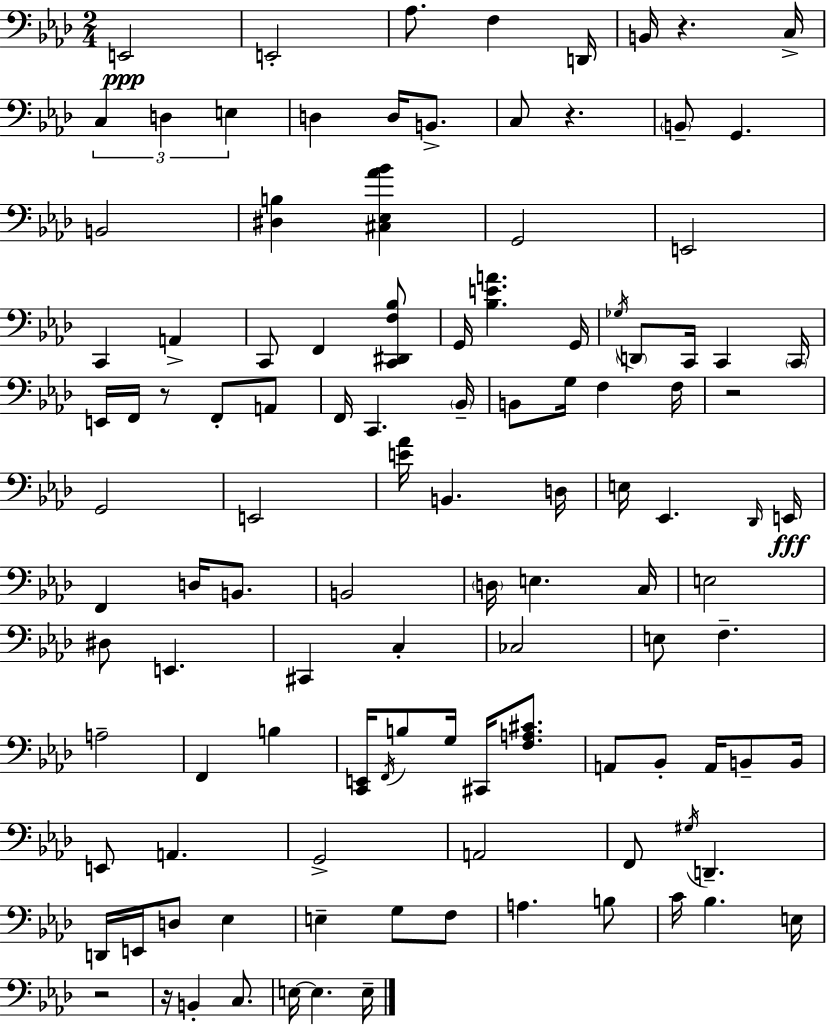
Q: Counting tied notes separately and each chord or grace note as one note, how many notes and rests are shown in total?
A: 113